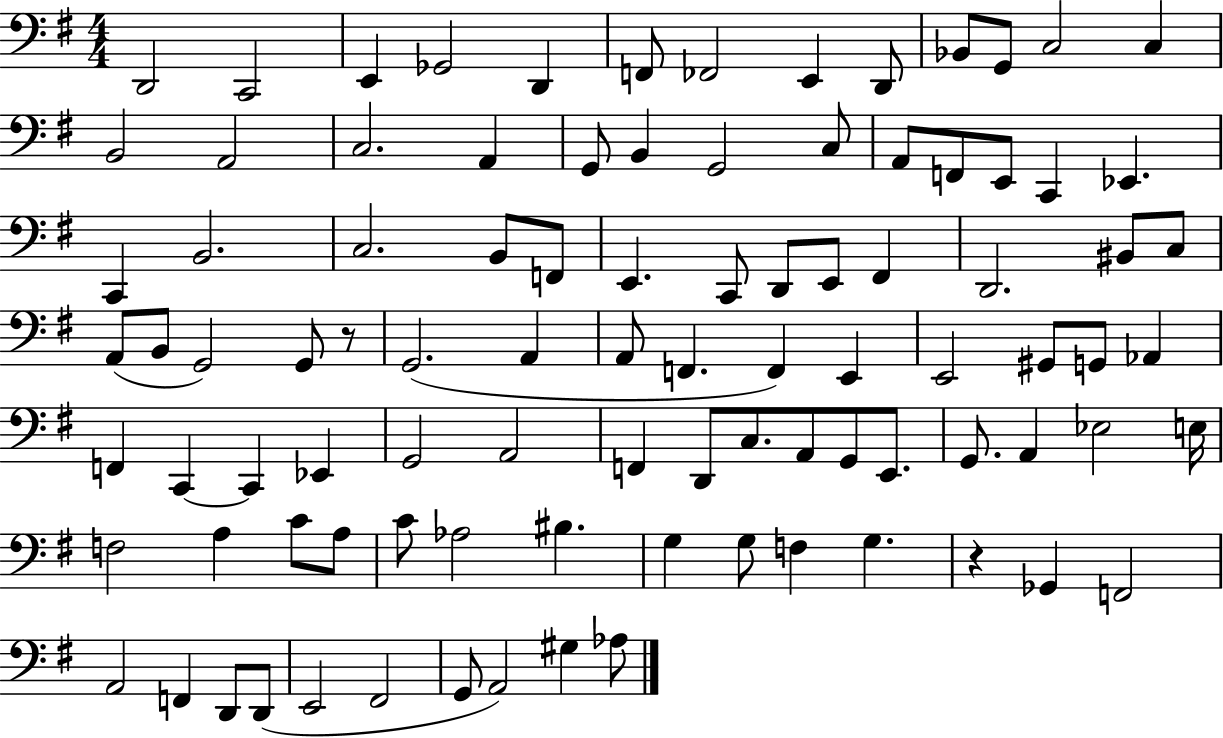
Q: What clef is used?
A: bass